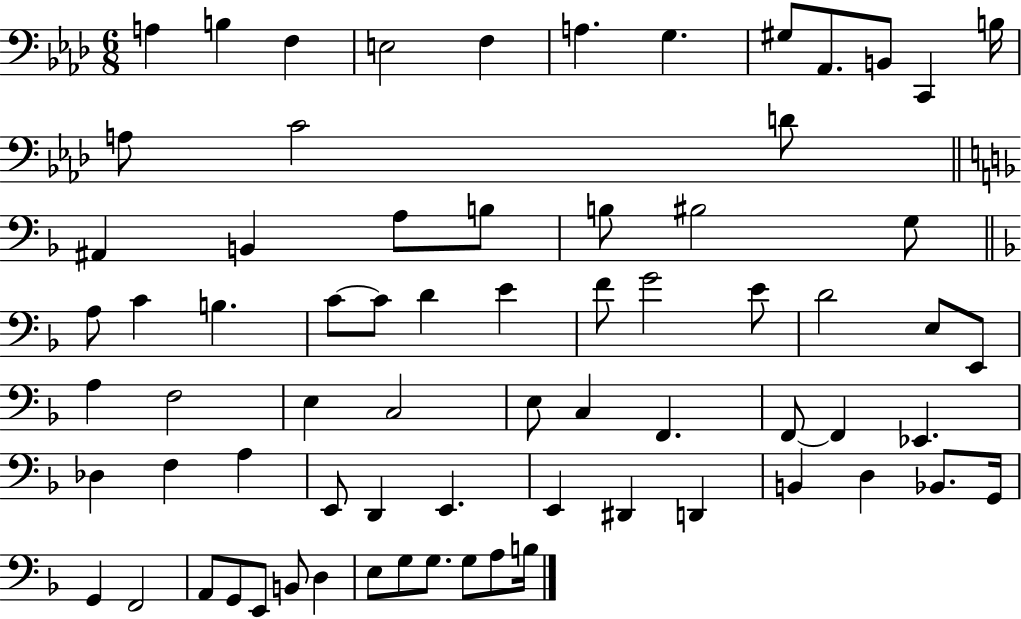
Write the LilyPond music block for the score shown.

{
  \clef bass
  \numericTimeSignature
  \time 6/8
  \key aes \major
  a4 b4 f4 | e2 f4 | a4. g4. | gis8 aes,8. b,8 c,4 b16 | \break a8 c'2 d'8 | \bar "||" \break \key d \minor ais,4 b,4 a8 b8 | b8 bis2 g8 | \bar "||" \break \key f \major a8 c'4 b4. | c'8~ c'8 d'4 e'4 | f'8 g'2 e'8 | d'2 e8 e,8 | \break a4 f2 | e4 c2 | e8 c4 f,4. | f,8~ f,4 ees,4. | \break des4 f4 a4 | e,8 d,4 e,4. | e,4 dis,4 d,4 | b,4 d4 bes,8. g,16 | \break g,4 f,2 | a,8 g,8 e,8 b,8 d4 | e8 g8 g8. g8 a8 b16 | \bar "|."
}